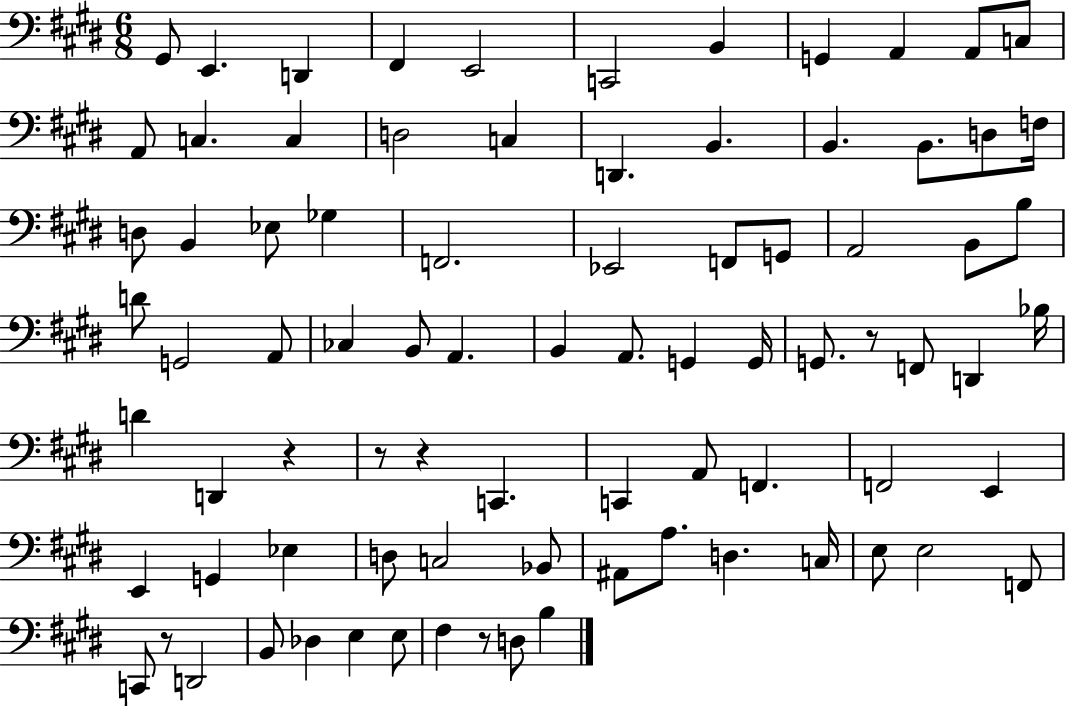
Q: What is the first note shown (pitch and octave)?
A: G#2